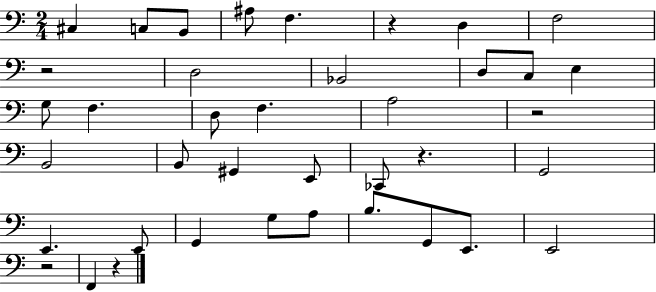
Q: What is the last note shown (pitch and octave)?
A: F2